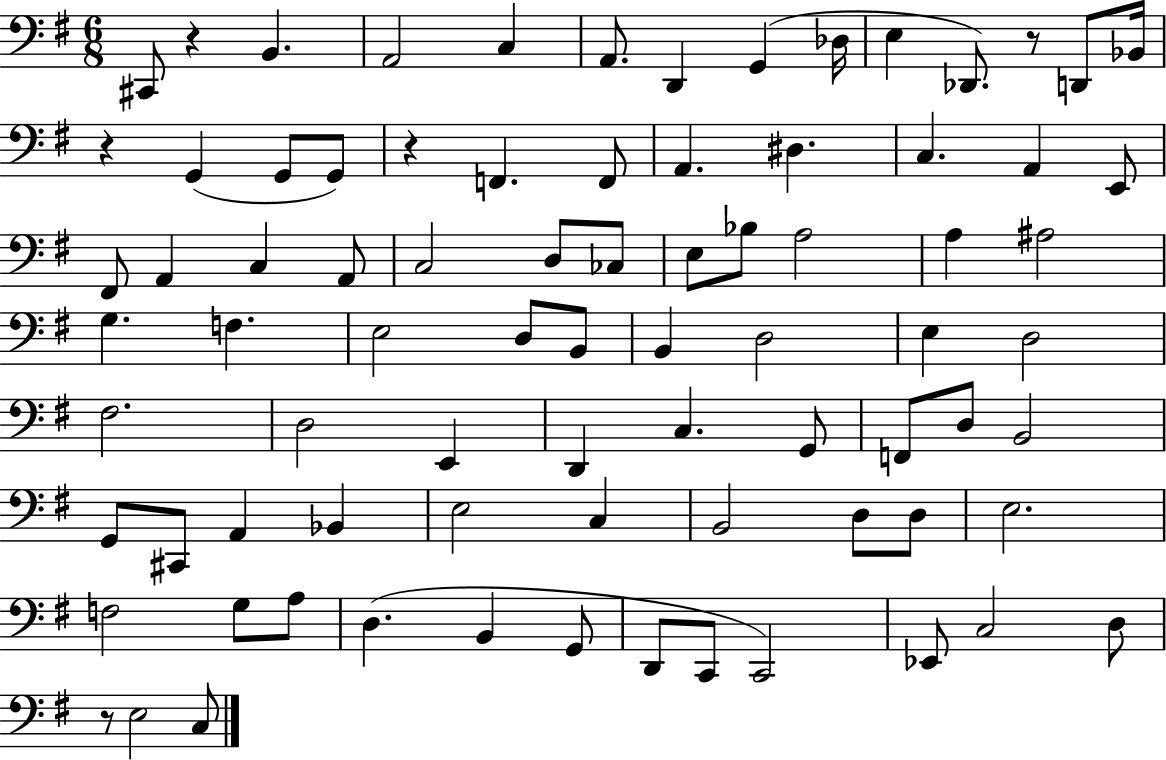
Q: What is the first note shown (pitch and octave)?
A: C#2